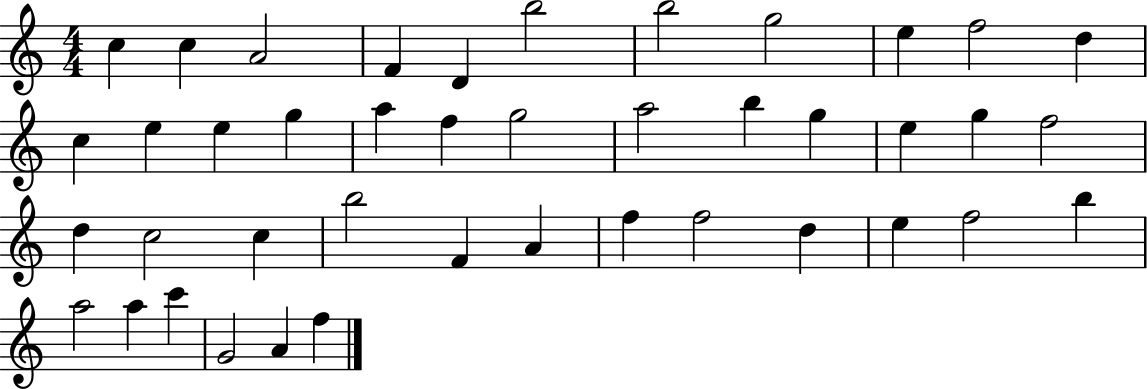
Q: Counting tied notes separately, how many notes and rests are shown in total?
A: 42